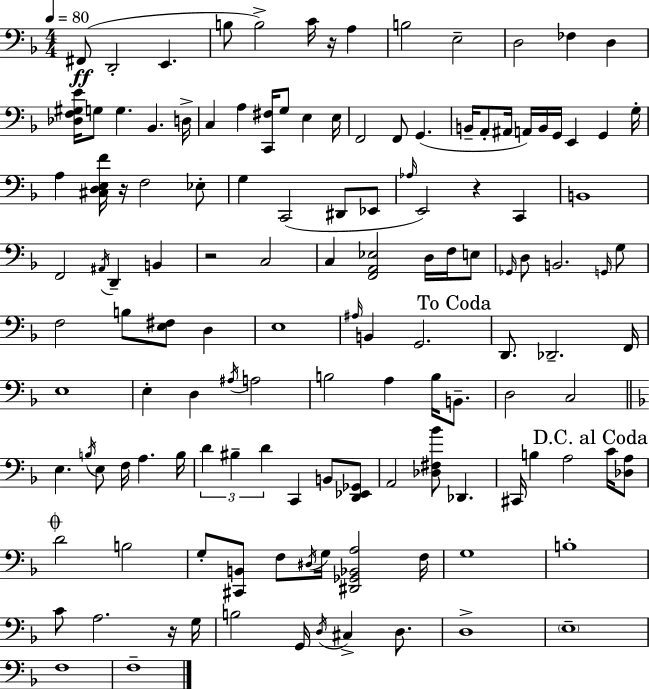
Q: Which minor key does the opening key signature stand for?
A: D minor